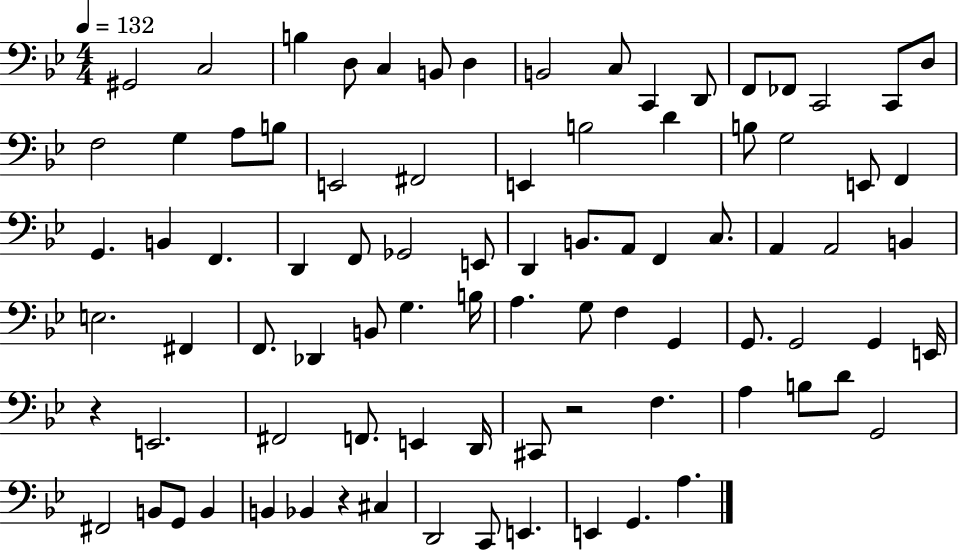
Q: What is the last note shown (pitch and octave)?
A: A3